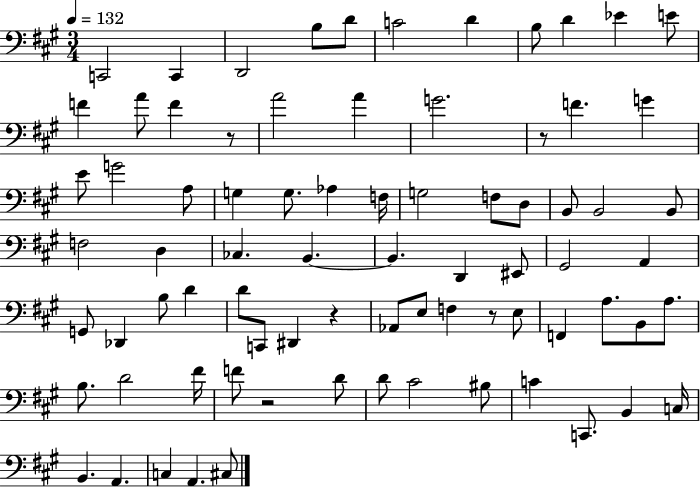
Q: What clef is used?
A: bass